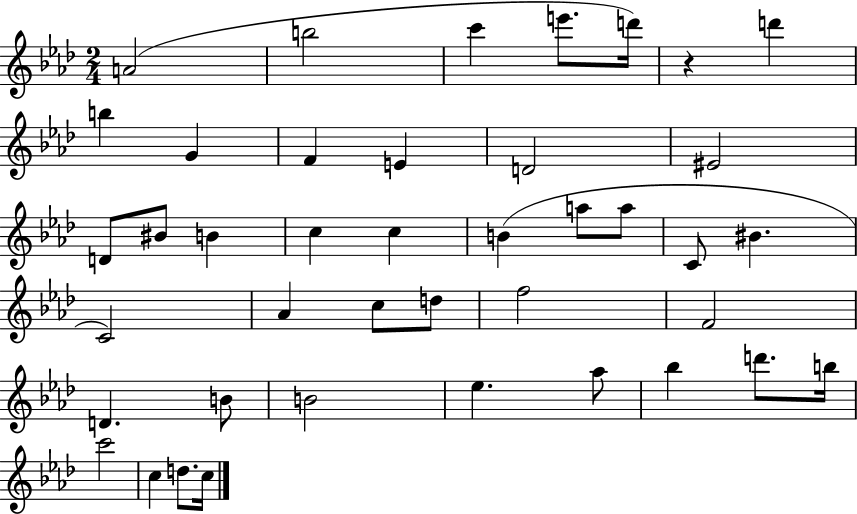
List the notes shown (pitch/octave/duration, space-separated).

A4/h B5/h C6/q E6/e. D6/s R/q D6/q B5/q G4/q F4/q E4/q D4/h E#4/h D4/e B#4/e B4/q C5/q C5/q B4/q A5/e A5/e C4/e B#4/q. C4/h Ab4/q C5/e D5/e F5/h F4/h D4/q. B4/e B4/h Eb5/q. Ab5/e Bb5/q D6/e. B5/s C6/h C5/q D5/e. C5/s